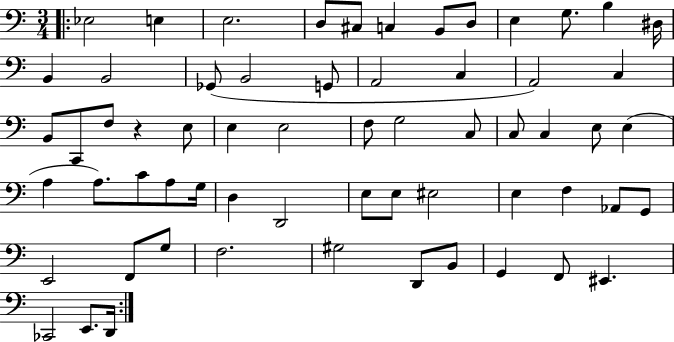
{
  \clef bass
  \numericTimeSignature
  \time 3/4
  \key c \major
  \repeat volta 2 { \bar ".|:" ees2 e4 | e2. | d8 cis8 c4 b,8 d8 | e4 g8. b4 dis16 | \break b,4 b,2 | ges,8( b,2 g,8 | a,2 c4 | a,2) c4 | \break b,8 c,8 f8 r4 e8 | e4 e2 | f8 g2 c8 | c8 c4 e8 e4( | \break a4 a8.) c'8 a8 g16 | d4 d,2 | e8 e8 eis2 | e4 f4 aes,8 g,8 | \break e,2 f,8 g8 | f2. | gis2 d,8 b,8 | g,4 f,8 eis,4. | \break ces,2 e,8. d,16 | }
}